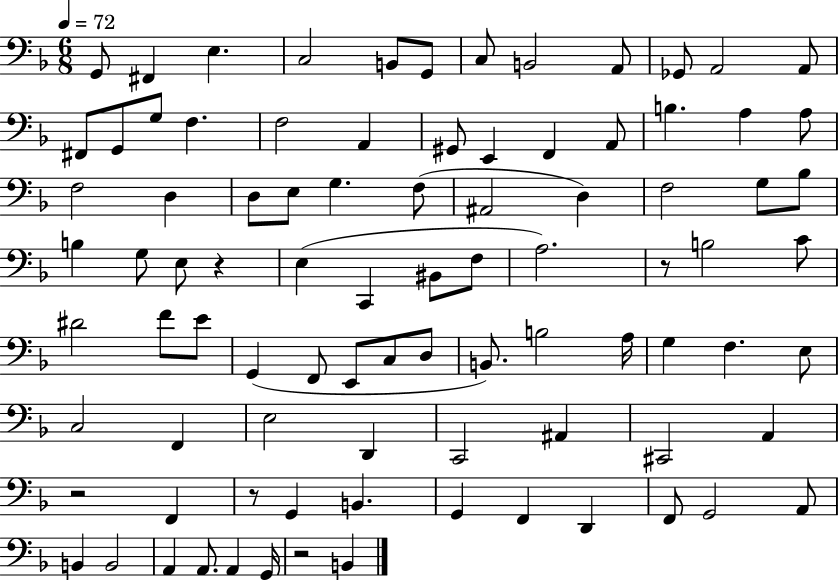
X:1
T:
M:6/8
L:1/8
Q:1/4=72
K:F clef=bass
G,, ^F,,2 E,3 | C,4 =B,, G,, | C, =B,,4 A,, | _G,, A,,4 A,, |
^F,, G,, G, =F,3 | F,4 A,,2 | ^G,, E,,2 F,,2 A,, | =B,3 A,2 A, |
F,4 D,2 | D, E, G,3 (F, | ^A,,4 D,2) | F,4 G, B, |
=B,2 G, E, z2 | (E,2 C,,2 ^B,, F, | A,6) | z =B,4 C |
^D4 F E | (G,,2 F,, E,, C, D, | =B,,3/2) =B,4 A,/2 | G,2 F,3 E, |
C,4 F,,2 | E,4 D,,2 | C,,4 ^A,,2 | ^C,,4 A,,2 |
z4 F,,2 | z G,,2 =B,,3 | G,,2 F,,2 D,,2 | F,, G,,4 A,, |
=B,,2 =B,,4 | A,,2 A,,3/2 A,,2 G,,/2 | z4 =B,,2 |]